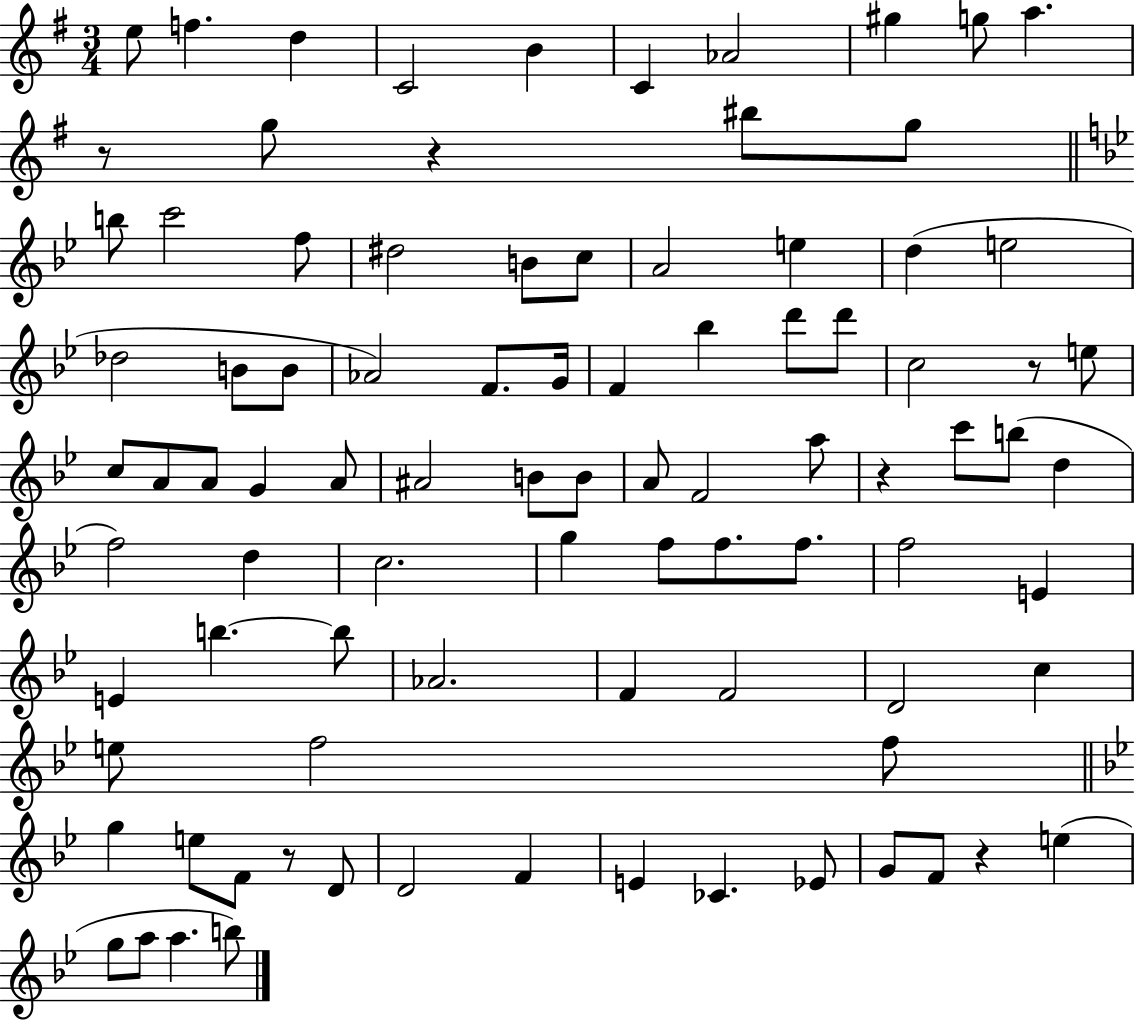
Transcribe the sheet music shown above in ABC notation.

X:1
T:
M:3/4
L:1/8
K:G
e =f3 d2 | C4 B2 | C2 _A4 | ^g2 =g a3 |
z g z2 ^b g ||
K:Bb
=b c'4 f | ^d4 =B c | A4 =e2 | (d2 =e4 |
_d4 =B =B | _A4) F3/2 G/2 | F2 b2 d' d' | c4 z =e |
c A A G2 A | ^A4 =B =B | A F4 a | z2 c' (=b d2 |
f4) d2 | c6 | g2 f f3/2 f3/2 | f4 =E2 |
=E2 =b3- =b | _A6 | F2 F4 | D4 c2 |
=e f4 f ||
K:Gm
g2 =e F z D | D4 F2 | =E2 _C3 _E | G F z2 (=e2 |
g a a3 =b) |]